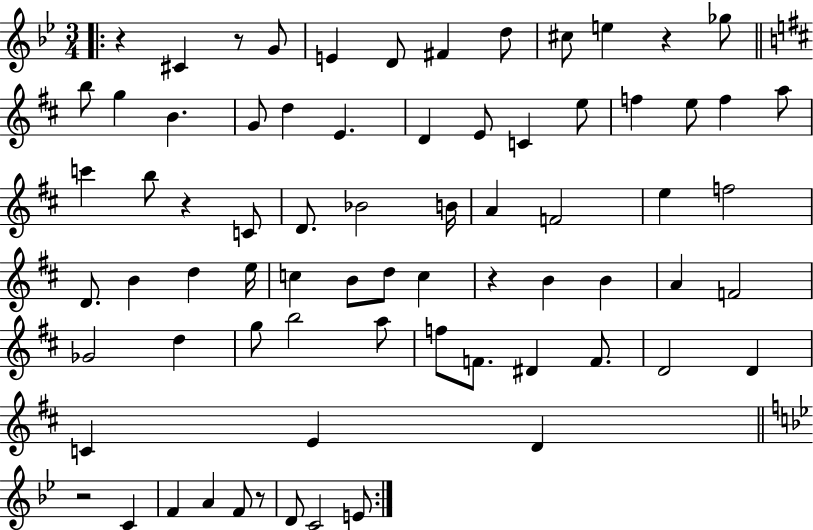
R/q C#4/q R/e G4/e E4/q D4/e F#4/q D5/e C#5/e E5/q R/q Gb5/e B5/e G5/q B4/q. G4/e D5/q E4/q. D4/q E4/e C4/q E5/e F5/q E5/e F5/q A5/e C6/q B5/e R/q C4/e D4/e. Bb4/h B4/s A4/q F4/h E5/q F5/h D4/e. B4/q D5/q E5/s C5/q B4/e D5/e C5/q R/q B4/q B4/q A4/q F4/h Gb4/h D5/q G5/e B5/h A5/e F5/e F4/e. D#4/q F4/e. D4/h D4/q C4/q E4/q D4/q R/h C4/q F4/q A4/q F4/e R/e D4/e C4/h E4/e